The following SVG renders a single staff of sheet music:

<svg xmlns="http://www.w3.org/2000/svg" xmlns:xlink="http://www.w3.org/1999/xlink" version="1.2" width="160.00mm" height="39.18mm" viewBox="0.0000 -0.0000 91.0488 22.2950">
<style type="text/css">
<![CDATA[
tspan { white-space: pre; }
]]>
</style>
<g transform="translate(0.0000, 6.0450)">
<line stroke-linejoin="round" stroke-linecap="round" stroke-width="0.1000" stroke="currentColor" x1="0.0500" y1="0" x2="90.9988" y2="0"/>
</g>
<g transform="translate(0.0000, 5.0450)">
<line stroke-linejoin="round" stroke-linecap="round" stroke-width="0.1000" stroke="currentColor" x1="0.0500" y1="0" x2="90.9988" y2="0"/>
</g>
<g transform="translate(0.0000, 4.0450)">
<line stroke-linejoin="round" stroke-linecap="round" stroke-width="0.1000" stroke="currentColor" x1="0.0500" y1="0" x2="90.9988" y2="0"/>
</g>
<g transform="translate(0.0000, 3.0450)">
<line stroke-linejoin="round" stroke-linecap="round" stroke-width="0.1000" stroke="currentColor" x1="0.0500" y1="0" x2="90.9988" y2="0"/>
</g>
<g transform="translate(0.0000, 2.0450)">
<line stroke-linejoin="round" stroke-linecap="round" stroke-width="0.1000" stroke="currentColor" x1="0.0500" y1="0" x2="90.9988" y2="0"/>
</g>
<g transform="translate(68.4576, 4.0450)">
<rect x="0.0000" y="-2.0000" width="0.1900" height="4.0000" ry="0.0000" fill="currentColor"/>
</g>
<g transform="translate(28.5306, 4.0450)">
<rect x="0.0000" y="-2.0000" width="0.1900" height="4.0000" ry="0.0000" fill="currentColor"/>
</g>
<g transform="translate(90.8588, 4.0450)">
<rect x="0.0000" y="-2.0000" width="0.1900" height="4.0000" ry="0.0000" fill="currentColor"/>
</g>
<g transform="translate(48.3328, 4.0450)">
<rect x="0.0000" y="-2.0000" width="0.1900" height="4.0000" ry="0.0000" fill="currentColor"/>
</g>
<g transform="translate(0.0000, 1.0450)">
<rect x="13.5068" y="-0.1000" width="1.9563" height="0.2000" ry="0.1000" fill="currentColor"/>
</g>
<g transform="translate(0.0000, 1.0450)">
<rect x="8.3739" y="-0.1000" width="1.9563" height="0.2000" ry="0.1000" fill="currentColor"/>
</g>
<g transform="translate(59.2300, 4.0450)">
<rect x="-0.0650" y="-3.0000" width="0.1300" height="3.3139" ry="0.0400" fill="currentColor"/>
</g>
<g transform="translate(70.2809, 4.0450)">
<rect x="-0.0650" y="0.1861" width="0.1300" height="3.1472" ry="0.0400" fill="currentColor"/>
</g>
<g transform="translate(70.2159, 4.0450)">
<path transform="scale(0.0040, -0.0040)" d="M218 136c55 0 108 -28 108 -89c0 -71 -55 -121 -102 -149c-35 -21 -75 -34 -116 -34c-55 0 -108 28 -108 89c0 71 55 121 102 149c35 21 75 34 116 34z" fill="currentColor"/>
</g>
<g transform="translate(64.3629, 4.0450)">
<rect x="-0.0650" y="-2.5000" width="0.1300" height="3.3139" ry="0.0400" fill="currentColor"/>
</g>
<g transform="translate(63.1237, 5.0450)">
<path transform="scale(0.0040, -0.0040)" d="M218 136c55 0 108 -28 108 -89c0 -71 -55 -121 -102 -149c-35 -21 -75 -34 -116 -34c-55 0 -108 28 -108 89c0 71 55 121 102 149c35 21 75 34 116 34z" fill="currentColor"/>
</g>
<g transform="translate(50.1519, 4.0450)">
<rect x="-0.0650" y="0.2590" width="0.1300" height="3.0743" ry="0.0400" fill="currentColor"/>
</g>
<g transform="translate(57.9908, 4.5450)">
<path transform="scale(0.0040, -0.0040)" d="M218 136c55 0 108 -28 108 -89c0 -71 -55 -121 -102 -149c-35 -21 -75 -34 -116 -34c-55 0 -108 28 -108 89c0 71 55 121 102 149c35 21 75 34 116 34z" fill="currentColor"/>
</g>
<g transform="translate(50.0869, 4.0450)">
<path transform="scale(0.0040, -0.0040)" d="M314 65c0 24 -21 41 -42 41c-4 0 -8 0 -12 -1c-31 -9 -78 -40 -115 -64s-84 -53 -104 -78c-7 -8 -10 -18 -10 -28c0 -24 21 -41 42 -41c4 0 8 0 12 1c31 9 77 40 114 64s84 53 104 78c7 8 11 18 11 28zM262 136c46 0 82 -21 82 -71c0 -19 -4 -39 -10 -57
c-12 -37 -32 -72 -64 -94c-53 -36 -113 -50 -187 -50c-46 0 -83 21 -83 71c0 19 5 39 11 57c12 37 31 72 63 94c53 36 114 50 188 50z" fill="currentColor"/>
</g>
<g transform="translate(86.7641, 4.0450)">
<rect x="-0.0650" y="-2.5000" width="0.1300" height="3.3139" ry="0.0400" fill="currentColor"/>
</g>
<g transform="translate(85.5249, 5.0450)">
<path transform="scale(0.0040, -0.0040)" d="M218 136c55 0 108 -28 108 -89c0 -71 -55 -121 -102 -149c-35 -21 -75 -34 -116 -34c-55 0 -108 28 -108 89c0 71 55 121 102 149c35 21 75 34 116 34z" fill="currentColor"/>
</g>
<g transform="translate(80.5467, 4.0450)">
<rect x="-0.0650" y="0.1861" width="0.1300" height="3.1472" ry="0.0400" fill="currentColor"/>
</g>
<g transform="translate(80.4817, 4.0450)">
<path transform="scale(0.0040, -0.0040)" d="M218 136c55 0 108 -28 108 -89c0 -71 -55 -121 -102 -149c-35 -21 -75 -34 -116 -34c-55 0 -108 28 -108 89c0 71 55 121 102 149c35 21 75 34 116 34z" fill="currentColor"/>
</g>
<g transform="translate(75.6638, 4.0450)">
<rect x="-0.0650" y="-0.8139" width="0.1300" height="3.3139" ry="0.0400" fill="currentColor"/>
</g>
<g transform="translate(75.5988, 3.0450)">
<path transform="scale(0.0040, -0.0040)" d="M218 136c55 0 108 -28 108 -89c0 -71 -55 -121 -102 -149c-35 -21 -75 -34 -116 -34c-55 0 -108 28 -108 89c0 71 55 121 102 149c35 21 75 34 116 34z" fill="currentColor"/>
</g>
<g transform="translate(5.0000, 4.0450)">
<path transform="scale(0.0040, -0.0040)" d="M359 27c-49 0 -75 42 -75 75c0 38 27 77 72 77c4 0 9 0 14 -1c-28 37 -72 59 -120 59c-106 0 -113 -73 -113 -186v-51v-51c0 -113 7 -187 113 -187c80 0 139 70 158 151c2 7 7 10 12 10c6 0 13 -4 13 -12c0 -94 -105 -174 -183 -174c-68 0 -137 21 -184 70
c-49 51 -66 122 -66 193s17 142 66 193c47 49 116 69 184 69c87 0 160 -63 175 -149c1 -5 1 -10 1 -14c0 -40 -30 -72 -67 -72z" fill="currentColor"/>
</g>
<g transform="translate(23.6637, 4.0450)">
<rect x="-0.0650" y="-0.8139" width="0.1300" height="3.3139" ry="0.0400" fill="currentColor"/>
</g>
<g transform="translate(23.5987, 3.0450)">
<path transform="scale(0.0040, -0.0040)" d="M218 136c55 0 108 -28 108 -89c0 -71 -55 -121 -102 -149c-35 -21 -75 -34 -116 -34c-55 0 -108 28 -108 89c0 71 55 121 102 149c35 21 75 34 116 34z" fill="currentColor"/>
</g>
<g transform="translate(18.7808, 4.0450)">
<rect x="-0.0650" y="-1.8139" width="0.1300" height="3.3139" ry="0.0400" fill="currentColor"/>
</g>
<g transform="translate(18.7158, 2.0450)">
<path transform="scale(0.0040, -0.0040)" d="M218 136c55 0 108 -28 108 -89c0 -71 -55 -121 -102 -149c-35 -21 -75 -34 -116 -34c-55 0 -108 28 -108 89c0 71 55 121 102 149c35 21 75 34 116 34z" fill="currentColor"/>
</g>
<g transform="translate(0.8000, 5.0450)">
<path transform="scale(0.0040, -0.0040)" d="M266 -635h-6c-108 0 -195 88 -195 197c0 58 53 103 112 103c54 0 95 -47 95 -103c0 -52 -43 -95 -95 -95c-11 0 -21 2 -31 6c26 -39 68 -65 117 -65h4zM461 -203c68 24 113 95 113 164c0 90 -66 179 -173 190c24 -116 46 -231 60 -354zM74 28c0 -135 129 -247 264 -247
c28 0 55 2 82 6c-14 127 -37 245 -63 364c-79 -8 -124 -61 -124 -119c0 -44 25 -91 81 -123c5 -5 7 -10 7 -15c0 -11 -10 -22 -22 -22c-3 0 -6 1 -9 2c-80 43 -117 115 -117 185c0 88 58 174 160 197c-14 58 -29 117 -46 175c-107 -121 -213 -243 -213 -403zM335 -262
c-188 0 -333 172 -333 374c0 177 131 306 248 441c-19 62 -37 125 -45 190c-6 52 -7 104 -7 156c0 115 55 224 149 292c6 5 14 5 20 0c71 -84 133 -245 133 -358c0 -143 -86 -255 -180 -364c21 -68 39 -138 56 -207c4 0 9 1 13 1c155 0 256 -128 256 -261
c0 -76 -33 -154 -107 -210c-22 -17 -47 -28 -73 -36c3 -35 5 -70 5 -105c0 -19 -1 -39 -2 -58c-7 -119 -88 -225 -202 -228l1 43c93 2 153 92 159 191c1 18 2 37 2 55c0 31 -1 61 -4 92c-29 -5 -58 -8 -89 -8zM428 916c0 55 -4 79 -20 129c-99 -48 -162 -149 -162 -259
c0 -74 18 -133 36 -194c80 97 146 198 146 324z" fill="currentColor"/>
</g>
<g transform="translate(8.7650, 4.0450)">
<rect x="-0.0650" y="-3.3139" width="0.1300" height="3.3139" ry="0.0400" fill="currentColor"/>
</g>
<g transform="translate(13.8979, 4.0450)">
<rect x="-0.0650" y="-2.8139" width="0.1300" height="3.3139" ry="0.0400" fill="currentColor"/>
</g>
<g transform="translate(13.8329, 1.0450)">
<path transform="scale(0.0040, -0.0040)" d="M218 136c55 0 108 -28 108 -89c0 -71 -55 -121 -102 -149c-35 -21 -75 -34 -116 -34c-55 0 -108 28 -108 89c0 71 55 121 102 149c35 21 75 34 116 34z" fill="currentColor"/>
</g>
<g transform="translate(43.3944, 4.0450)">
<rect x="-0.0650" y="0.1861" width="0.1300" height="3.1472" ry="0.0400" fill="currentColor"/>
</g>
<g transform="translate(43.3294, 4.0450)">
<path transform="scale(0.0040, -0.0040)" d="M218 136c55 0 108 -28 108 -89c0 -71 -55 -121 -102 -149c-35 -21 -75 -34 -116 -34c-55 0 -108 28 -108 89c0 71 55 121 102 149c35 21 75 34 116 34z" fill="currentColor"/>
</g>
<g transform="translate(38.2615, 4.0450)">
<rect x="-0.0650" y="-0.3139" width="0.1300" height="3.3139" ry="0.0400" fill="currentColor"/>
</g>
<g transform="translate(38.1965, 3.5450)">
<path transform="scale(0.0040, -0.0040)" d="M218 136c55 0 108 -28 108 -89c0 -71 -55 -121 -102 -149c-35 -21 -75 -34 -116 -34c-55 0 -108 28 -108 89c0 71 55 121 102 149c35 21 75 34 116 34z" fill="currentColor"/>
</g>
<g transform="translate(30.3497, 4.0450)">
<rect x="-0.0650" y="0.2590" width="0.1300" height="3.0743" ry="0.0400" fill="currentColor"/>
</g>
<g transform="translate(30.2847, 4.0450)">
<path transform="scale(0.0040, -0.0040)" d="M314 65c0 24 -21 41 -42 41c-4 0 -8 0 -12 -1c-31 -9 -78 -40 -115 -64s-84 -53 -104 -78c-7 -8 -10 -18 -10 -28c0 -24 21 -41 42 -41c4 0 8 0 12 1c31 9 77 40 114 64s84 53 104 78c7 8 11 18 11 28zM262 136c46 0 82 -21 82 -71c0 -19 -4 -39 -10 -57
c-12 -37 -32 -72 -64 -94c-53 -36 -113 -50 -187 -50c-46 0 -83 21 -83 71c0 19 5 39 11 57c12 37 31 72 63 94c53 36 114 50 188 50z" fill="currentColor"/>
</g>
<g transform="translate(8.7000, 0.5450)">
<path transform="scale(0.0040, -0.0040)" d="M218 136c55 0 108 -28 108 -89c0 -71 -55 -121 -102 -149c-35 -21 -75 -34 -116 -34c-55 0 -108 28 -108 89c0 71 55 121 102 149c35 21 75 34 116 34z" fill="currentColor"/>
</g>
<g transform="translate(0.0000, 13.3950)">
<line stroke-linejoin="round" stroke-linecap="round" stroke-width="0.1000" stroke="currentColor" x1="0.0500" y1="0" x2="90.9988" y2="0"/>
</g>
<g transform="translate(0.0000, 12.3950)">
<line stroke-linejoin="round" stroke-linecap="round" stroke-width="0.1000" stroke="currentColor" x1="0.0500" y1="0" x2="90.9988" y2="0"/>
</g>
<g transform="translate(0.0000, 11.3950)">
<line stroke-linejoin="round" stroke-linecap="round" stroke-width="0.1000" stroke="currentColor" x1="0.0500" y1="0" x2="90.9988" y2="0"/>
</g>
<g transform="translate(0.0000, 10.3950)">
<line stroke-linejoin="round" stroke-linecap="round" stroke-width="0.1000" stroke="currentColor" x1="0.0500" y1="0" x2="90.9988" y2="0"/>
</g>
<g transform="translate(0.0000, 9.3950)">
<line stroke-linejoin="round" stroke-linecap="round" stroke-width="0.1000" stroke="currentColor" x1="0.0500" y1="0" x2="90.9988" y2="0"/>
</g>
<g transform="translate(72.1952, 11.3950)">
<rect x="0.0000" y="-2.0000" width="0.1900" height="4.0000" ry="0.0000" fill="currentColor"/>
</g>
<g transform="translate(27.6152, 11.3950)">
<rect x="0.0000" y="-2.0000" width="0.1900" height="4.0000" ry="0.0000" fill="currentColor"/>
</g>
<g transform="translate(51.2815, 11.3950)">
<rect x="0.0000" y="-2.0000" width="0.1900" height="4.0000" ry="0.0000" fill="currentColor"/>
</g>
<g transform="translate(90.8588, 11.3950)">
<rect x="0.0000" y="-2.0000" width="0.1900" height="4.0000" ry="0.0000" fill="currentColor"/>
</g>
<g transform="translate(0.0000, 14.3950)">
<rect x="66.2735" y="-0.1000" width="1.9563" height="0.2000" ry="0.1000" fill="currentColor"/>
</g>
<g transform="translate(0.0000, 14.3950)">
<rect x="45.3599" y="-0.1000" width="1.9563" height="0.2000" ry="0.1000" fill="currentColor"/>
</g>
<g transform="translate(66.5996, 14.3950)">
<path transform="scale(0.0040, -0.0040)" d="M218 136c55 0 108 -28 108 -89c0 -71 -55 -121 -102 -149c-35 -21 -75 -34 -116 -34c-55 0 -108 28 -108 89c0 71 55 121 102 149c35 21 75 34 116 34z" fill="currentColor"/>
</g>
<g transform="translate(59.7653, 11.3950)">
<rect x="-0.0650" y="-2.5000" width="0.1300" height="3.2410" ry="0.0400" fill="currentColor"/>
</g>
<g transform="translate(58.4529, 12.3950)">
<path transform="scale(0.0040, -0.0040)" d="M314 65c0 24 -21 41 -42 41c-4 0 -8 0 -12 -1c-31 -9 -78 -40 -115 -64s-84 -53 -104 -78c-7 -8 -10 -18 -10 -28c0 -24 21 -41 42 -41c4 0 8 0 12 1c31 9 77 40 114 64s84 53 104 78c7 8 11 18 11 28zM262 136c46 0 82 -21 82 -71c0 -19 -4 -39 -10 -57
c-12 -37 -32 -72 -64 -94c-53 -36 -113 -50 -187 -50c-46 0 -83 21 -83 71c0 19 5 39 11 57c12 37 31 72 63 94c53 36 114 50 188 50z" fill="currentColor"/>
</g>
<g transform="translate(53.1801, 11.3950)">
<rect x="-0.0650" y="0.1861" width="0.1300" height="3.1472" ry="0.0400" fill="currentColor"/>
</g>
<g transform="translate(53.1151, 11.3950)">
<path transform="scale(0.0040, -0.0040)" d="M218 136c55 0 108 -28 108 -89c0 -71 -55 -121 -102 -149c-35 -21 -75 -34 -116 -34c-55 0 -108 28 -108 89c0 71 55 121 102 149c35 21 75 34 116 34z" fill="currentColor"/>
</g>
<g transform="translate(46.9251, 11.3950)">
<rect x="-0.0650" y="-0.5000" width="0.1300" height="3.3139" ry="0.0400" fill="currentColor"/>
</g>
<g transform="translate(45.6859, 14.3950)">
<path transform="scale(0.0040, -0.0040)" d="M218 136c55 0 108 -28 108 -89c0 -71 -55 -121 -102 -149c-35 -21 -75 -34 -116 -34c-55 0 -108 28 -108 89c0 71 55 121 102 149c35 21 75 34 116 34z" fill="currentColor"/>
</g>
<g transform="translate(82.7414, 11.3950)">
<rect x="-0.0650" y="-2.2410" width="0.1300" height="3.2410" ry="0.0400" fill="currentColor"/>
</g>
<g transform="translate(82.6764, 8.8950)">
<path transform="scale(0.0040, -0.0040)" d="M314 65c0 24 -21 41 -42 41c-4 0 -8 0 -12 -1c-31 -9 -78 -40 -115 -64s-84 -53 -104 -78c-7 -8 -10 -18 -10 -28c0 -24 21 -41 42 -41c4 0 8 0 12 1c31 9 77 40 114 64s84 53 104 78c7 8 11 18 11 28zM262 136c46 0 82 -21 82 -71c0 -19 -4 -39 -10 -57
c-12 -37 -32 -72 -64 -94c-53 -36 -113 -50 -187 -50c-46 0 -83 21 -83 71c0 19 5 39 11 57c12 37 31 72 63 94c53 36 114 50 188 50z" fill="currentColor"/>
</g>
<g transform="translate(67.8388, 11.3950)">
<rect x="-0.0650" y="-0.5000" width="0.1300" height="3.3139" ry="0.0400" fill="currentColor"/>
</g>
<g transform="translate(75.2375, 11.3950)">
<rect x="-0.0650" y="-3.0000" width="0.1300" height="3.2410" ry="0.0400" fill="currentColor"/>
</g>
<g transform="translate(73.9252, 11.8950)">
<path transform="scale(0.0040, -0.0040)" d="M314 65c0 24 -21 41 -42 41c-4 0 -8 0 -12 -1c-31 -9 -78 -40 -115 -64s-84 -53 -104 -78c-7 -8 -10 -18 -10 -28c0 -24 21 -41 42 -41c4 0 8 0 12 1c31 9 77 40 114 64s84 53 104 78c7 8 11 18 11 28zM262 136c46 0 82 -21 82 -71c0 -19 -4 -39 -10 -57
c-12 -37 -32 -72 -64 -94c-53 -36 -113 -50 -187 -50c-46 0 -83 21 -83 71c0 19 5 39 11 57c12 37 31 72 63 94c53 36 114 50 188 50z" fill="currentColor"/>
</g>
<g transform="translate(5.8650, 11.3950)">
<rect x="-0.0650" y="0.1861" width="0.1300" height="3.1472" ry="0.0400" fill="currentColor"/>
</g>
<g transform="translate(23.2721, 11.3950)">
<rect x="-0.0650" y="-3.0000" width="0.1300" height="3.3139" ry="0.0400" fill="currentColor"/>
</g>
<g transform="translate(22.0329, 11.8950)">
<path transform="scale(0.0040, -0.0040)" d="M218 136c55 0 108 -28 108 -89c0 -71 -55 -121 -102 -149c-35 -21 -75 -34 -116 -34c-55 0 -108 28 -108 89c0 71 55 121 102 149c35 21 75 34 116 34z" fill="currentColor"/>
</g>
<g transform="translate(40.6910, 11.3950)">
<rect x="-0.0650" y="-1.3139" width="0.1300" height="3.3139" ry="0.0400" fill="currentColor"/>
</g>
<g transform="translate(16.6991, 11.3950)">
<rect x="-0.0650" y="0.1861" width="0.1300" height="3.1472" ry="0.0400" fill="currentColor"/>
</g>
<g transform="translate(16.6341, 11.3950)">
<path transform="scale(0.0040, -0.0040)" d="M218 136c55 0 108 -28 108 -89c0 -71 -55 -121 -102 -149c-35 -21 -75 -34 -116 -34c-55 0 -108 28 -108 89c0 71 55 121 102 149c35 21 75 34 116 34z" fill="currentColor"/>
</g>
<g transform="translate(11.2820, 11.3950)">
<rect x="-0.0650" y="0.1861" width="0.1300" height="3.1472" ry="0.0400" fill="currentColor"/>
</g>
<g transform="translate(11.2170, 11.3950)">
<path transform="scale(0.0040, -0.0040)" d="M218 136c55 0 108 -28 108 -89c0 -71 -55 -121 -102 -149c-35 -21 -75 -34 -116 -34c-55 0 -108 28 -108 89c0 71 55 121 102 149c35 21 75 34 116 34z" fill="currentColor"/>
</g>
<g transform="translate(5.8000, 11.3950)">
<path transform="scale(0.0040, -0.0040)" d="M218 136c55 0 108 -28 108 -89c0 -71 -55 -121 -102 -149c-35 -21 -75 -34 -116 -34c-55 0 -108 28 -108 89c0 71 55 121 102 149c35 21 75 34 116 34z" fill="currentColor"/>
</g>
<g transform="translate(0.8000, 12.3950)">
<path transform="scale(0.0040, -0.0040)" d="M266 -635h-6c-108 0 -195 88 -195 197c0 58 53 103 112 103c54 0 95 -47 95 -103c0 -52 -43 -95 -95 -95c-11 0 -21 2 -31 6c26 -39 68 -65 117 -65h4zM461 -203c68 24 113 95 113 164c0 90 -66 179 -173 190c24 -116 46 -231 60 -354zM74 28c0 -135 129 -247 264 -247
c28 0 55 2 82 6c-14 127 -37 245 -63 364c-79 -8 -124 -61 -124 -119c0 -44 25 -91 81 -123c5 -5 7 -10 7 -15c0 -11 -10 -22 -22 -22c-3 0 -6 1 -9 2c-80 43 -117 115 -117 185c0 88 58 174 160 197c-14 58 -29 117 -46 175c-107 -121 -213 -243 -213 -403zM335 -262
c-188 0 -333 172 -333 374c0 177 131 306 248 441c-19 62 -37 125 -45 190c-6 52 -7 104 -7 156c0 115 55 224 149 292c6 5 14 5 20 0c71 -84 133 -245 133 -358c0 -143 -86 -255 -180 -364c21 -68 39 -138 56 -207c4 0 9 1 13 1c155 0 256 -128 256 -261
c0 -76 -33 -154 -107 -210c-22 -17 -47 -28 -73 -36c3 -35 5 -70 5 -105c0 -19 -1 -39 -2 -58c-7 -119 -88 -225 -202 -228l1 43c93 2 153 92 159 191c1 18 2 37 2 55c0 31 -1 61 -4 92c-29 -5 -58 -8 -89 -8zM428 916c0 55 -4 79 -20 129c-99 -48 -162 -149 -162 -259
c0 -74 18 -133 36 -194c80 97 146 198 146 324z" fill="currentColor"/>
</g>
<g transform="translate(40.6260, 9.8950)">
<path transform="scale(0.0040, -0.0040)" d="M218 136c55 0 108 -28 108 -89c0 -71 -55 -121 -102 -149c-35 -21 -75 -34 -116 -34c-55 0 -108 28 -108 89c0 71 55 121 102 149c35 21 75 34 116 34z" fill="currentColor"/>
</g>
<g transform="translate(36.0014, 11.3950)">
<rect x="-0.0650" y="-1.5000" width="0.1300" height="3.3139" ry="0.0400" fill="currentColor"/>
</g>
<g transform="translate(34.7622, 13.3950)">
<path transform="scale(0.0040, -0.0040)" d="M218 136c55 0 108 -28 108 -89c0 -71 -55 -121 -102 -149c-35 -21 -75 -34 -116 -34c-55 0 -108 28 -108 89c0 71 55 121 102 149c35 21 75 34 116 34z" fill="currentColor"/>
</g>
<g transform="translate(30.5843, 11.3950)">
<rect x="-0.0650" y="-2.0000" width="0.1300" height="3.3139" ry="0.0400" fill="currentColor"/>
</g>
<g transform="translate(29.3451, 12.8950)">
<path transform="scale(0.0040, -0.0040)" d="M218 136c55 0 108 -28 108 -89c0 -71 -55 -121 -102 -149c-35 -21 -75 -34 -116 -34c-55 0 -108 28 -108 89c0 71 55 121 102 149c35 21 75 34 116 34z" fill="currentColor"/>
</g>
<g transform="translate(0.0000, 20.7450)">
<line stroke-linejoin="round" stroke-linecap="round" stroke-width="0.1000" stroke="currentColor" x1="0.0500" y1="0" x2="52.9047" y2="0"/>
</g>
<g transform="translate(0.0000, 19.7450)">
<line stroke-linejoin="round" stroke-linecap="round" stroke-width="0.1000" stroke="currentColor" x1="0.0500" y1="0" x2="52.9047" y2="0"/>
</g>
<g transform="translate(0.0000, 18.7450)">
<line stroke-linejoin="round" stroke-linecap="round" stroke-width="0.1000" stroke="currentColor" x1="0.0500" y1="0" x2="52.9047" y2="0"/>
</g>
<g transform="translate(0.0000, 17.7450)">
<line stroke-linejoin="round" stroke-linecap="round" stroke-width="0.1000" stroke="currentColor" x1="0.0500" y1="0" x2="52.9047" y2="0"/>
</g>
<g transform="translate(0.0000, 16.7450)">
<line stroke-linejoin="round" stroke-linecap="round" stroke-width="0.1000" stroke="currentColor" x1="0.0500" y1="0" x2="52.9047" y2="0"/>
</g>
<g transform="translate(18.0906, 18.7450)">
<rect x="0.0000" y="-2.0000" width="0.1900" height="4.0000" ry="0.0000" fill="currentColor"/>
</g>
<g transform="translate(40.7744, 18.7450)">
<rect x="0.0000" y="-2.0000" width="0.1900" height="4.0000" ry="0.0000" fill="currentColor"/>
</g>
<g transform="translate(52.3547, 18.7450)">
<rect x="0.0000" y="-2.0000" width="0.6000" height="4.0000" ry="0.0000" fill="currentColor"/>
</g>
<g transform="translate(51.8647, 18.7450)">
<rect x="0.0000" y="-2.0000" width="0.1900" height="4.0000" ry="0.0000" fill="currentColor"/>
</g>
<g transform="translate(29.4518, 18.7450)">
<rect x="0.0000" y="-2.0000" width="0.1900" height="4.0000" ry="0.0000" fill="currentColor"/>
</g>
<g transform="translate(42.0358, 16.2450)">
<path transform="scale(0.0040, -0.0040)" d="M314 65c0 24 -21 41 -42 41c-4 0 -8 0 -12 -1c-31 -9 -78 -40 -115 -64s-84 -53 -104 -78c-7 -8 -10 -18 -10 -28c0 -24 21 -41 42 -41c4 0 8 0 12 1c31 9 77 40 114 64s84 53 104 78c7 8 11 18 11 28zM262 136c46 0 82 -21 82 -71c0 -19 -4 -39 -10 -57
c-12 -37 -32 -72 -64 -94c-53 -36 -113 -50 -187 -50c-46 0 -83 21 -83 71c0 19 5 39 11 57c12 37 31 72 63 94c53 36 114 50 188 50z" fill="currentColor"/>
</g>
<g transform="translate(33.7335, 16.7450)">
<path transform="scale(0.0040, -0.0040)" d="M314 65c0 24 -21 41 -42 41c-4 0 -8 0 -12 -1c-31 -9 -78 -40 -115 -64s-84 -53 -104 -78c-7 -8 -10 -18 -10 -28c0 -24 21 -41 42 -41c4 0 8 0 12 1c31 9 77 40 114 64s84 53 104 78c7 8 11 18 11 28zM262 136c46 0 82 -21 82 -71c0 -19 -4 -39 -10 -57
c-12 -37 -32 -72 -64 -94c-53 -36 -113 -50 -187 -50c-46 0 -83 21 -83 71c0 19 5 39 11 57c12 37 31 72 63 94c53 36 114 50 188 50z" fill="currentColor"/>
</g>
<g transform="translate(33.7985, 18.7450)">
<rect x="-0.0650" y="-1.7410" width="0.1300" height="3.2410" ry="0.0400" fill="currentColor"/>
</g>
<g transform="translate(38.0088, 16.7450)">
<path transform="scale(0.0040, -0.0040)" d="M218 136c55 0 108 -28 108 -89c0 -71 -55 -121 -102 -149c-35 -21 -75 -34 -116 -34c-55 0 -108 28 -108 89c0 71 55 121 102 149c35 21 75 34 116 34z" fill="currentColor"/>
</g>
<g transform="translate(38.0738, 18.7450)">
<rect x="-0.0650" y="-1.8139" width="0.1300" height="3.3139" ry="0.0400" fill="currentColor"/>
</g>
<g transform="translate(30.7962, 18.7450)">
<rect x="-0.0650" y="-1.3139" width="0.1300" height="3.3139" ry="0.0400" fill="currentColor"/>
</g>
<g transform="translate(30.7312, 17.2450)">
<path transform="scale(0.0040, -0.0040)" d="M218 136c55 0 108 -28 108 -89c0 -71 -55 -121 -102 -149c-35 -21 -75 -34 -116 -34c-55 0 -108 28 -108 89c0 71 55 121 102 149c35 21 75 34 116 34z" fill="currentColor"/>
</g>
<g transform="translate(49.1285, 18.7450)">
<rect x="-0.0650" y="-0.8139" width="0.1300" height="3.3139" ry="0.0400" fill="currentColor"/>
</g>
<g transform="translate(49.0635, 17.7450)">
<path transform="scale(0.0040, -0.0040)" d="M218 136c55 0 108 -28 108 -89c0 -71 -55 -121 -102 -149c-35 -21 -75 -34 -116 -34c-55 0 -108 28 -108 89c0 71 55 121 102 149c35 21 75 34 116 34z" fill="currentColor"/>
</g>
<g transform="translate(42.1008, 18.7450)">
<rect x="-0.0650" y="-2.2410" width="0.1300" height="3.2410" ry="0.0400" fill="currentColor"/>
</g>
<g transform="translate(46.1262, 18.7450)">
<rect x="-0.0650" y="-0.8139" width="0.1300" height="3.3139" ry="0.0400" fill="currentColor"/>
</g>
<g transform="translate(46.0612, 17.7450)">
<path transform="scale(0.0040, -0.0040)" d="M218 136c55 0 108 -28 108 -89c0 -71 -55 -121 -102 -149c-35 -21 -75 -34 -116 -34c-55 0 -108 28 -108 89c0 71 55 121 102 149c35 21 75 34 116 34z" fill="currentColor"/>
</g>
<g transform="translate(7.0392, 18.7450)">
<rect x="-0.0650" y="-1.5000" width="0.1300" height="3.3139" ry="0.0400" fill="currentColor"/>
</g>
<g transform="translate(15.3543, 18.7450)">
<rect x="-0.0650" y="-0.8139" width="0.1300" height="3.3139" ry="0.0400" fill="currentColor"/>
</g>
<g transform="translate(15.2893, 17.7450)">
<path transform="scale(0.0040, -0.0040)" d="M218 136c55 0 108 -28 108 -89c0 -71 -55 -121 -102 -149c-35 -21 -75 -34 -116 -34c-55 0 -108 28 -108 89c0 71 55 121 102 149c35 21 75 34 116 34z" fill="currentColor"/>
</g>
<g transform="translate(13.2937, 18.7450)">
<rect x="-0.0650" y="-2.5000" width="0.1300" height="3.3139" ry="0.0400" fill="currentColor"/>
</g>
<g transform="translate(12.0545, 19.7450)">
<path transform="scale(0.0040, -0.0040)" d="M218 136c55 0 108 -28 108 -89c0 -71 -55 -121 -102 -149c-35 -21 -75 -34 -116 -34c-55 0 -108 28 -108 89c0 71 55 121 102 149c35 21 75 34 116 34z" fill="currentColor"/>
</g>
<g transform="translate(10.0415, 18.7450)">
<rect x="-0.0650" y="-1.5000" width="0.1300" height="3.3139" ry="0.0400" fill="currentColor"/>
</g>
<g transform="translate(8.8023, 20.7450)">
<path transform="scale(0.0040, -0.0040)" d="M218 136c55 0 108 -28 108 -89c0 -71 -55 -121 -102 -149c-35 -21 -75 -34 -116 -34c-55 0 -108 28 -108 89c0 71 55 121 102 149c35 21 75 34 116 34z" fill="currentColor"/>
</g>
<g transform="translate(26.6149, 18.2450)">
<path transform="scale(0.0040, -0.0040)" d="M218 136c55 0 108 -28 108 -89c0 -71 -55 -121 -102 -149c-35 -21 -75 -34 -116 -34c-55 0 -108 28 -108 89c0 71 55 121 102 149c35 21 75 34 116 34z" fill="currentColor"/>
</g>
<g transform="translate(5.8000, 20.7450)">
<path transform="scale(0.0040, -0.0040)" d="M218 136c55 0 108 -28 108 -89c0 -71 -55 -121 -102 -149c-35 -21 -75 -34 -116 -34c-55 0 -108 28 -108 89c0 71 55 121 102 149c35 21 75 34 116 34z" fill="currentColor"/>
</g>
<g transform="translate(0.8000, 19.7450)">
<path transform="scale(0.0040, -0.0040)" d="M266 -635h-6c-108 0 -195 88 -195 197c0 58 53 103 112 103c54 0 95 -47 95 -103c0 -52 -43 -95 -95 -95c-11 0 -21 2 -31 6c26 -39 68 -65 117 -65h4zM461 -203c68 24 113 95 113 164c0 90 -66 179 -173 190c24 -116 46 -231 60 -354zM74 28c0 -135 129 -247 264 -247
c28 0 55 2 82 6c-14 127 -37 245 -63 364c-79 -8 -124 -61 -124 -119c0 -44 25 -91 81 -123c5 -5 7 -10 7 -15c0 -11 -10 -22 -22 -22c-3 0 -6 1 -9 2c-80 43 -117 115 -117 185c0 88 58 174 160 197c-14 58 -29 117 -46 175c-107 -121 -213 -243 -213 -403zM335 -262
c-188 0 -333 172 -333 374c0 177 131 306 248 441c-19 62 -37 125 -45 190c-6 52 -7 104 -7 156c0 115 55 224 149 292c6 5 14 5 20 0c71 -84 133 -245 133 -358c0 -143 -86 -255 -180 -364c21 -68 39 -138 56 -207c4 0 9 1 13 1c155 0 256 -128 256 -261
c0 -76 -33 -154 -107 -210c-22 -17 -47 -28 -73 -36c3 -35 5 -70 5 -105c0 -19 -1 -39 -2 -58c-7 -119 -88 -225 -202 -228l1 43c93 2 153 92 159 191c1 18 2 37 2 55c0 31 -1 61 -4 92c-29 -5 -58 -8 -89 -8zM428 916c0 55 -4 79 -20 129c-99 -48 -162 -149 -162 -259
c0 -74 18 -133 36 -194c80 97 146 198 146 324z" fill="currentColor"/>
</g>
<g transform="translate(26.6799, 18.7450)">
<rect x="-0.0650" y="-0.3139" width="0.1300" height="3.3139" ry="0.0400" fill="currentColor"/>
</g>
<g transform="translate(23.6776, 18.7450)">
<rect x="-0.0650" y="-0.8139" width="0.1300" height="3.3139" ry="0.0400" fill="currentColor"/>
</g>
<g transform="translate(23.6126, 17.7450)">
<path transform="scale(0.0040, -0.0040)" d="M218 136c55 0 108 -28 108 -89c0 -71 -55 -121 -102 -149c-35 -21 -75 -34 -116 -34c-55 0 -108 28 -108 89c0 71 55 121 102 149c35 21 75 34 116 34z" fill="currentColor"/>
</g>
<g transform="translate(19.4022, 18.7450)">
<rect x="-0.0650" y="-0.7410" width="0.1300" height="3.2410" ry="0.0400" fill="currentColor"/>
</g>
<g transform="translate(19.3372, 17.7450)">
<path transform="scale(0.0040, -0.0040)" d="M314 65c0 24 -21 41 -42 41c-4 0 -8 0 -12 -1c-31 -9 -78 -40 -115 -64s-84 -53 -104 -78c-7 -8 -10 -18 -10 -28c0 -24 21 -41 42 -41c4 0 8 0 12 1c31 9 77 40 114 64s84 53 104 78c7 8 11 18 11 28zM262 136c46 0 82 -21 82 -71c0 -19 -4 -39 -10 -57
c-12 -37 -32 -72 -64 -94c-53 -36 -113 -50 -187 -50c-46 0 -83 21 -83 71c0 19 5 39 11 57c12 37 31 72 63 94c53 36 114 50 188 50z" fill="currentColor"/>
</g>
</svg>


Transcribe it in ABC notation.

X:1
T:
M:C
L:1/8
K:C
b2 a2 f2 d2 | B4 c2 B2 | B4 A2 G2 | B2 d2 B2 G2 |
B2 B2 B2 A2 | F2 E2 e2 C2 | B2 G4 C2 | A4 g4 |
E2 E2 G2 d2 | d4 d2 c2 | e2 f4 f2 | g4 d2 d2 |]